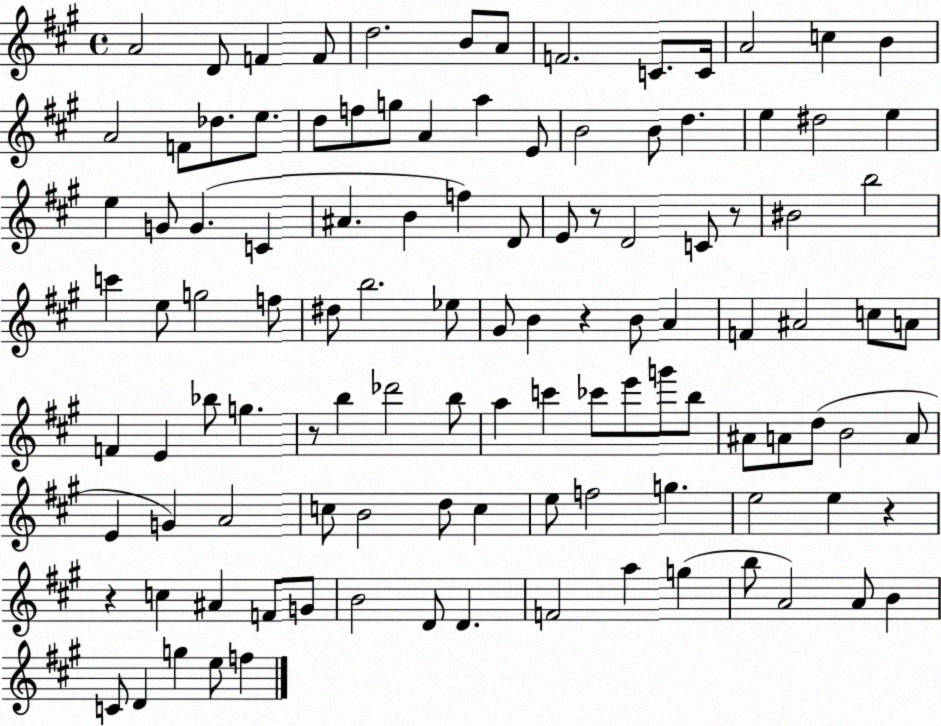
X:1
T:
M:C
L:1/8
K:A
A4 D =F2 =F | d6 B A | =F6 =C3/2 =C/2 | A4 =c2 B2 |
A4 =F _d3/2 e3/2 | d =f =g A2 a2 E | B4 B d3 | e2 ^d4 e2 |
e2 =G (=G3 =C2 | ^A3 B2 =f2) D | E z D4 =C z | ^B4 =b4 |
=c'2 e =g4 =f | ^d b6 _e | G B2 z2 B A2 | =F2 ^A4 =c =A |
=F2 E2 _b =g3 | z b2 _d'4 b | a2 =c'2 _c' e' =g' b | ^A =A (d B4 =A |
E2 =G2) A4 | =c B4 d =c2 | e =f4 =g3 | e4 e2 z2 |
z2 =c2 ^A2 =F =G | B4 D D3 | =F4 a2 (=g2 | b A4) A B2 |
=C D2 =g2 e =f2 |]